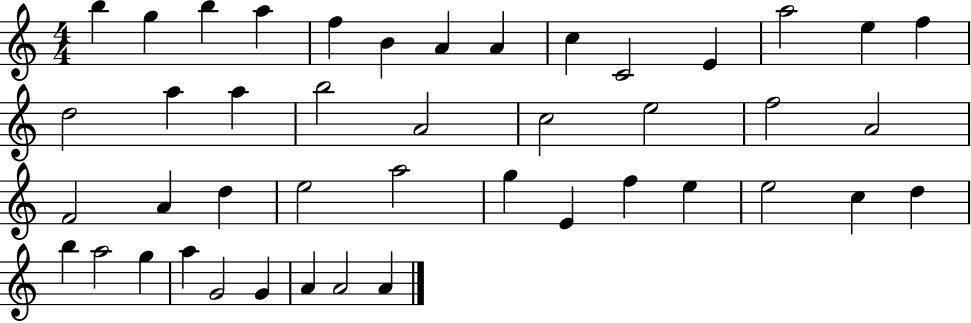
X:1
T:
M:4/4
L:1/8
K:C
b2 g2 b2 a2 | f2 B2 A2 A2 | c2 C4 E2 | a4 e2 f2 |
d4 a2 a2 | b4 A4 | c4 e4 | f4 A4 |
F4 A2 d2 | e4 a4 | g2 E2 f2 e2 | e4 c2 d2 |
b2 a4 g2 | a2 G4 G2 | A2 A4 A2 |]